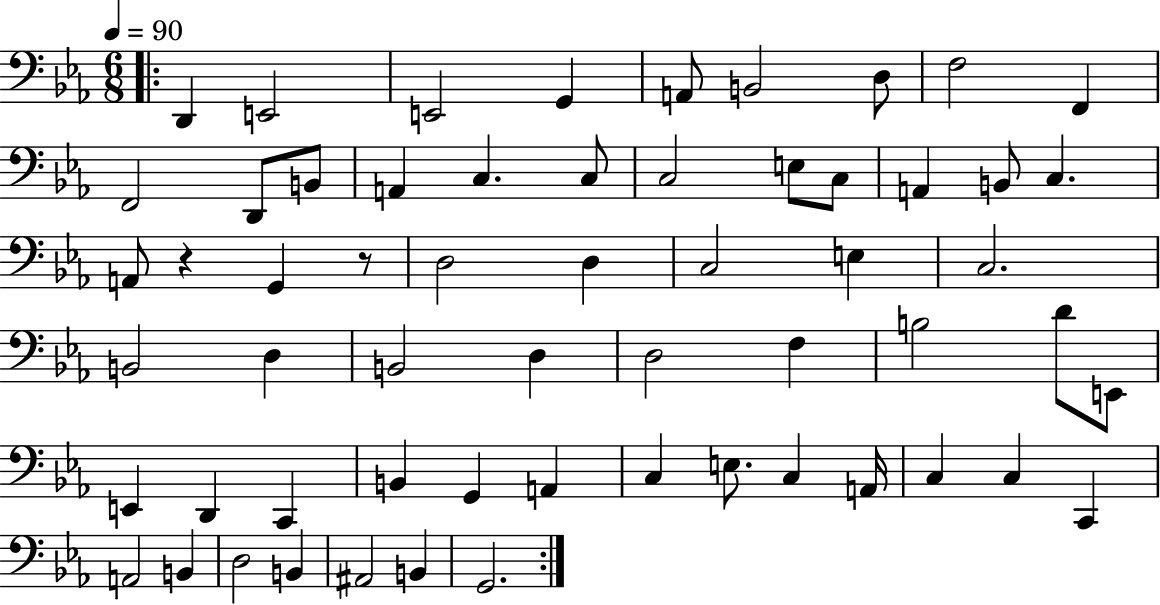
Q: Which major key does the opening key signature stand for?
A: Eb major